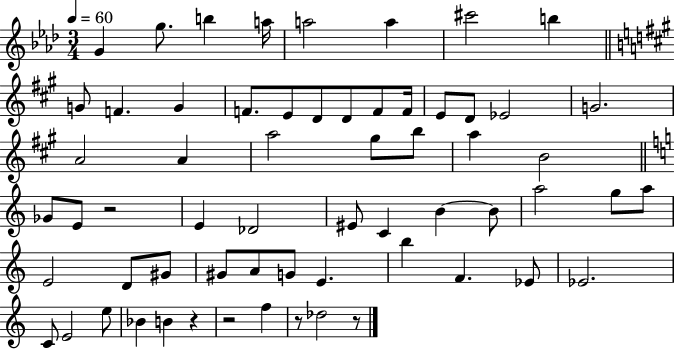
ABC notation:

X:1
T:
M:3/4
L:1/8
Q:1/4=60
K:Ab
G2 g3/2 =b2 =a/2 | =a4 =a2 | ^c'4 =b2 ||
K:A
=G =F3 =G2 | =F3/2 E D D =F =F/2 | E D _E4 | =G6 |
A4 A2 | a4 g b | a2 B4 ||
K:C
_G E z4 | E2 _D4 | ^E C2 B2- B | a4 g a |
E4 D ^G | ^G A =G E3 | b2 F3 _E | _E6 |
C E4 e | _B2 =B2 z2 | z4 f2 | z _d4 z |]